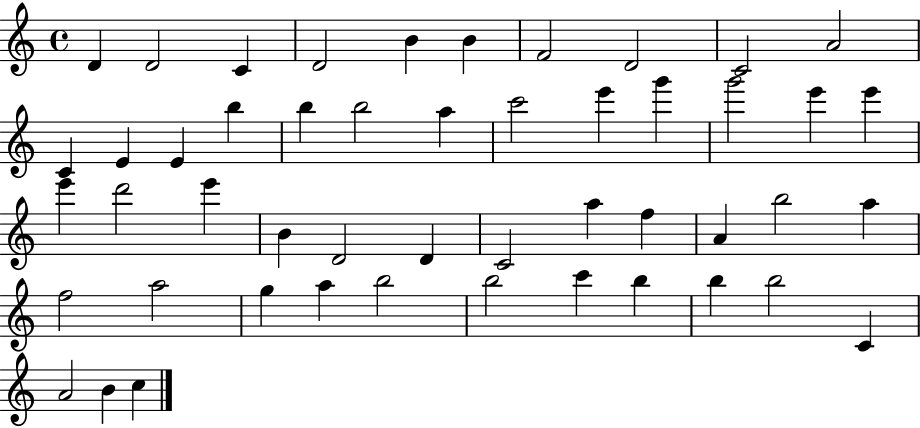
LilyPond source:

{
  \clef treble
  \time 4/4
  \defaultTimeSignature
  \key c \major
  d'4 d'2 c'4 | d'2 b'4 b'4 | f'2 d'2 | c'2 a'2 | \break c'4 e'4 e'4 b''4 | b''4 b''2 a''4 | c'''2 e'''4 g'''4 | g'''2 e'''4 e'''4 | \break e'''4 d'''2 e'''4 | b'4 d'2 d'4 | c'2 a''4 f''4 | a'4 b''2 a''4 | \break f''2 a''2 | g''4 a''4 b''2 | b''2 c'''4 b''4 | b''4 b''2 c'4 | \break a'2 b'4 c''4 | \bar "|."
}